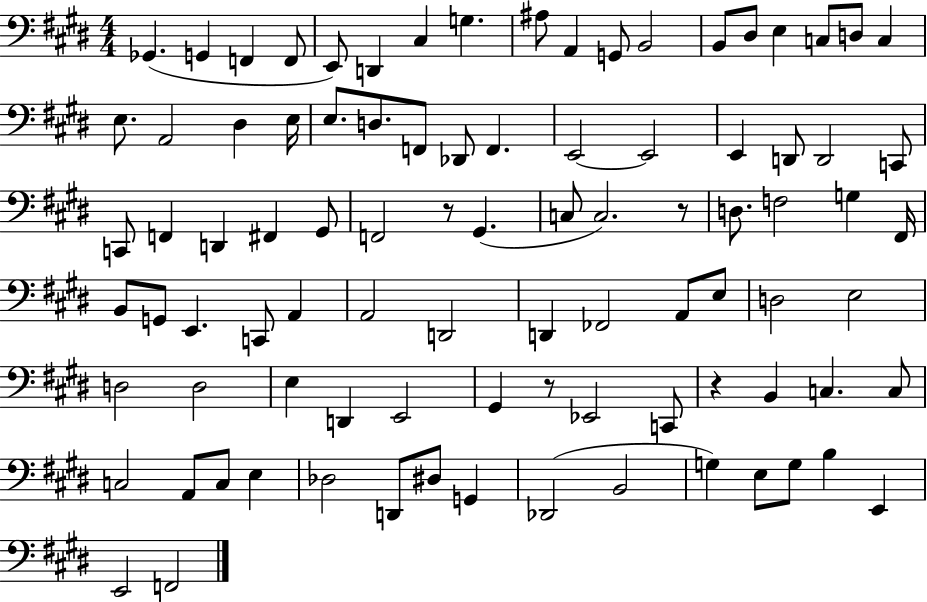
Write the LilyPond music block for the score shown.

{
  \clef bass
  \numericTimeSignature
  \time 4/4
  \key e \major
  ges,4.( g,4 f,4 f,8 | e,8) d,4 cis4 g4. | ais8 a,4 g,8 b,2 | b,8 dis8 e4 c8 d8 c4 | \break e8. a,2 dis4 e16 | e8. d8. f,8 des,8 f,4. | e,2~ e,2 | e,4 d,8 d,2 c,8 | \break c,8 f,4 d,4 fis,4 gis,8 | f,2 r8 gis,4.( | c8 c2.) r8 | d8. f2 g4 fis,16 | \break b,8 g,8 e,4. c,8 a,4 | a,2 d,2 | d,4 fes,2 a,8 e8 | d2 e2 | \break d2 d2 | e4 d,4 e,2 | gis,4 r8 ees,2 c,8 | r4 b,4 c4. c8 | \break c2 a,8 c8 e4 | des2 d,8 dis8 g,4 | des,2( b,2 | g4) e8 g8 b4 e,4 | \break e,2 f,2 | \bar "|."
}